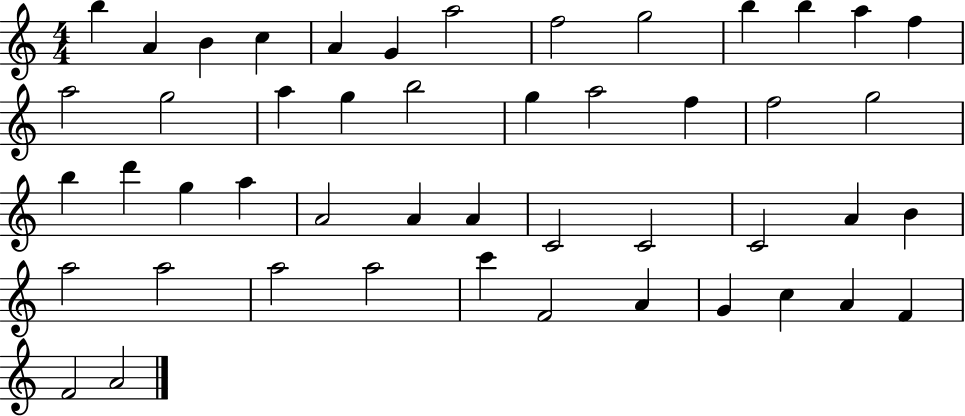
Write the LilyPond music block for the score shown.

{
  \clef treble
  \numericTimeSignature
  \time 4/4
  \key c \major
  b''4 a'4 b'4 c''4 | a'4 g'4 a''2 | f''2 g''2 | b''4 b''4 a''4 f''4 | \break a''2 g''2 | a''4 g''4 b''2 | g''4 a''2 f''4 | f''2 g''2 | \break b''4 d'''4 g''4 a''4 | a'2 a'4 a'4 | c'2 c'2 | c'2 a'4 b'4 | \break a''2 a''2 | a''2 a''2 | c'''4 f'2 a'4 | g'4 c''4 a'4 f'4 | \break f'2 a'2 | \bar "|."
}